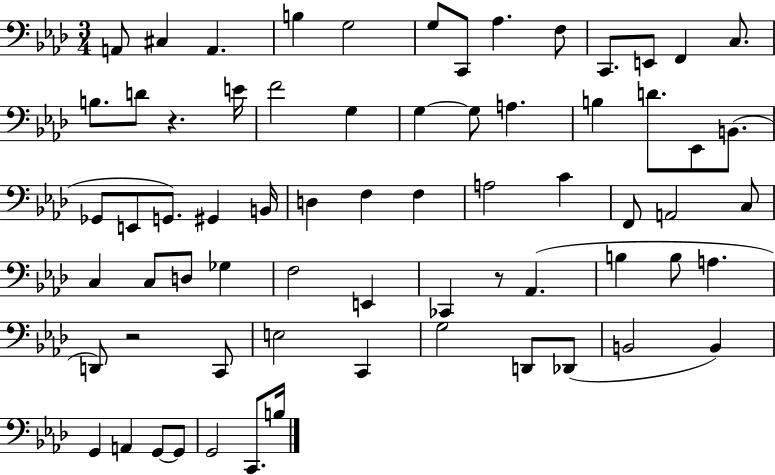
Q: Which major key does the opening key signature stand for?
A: Ab major